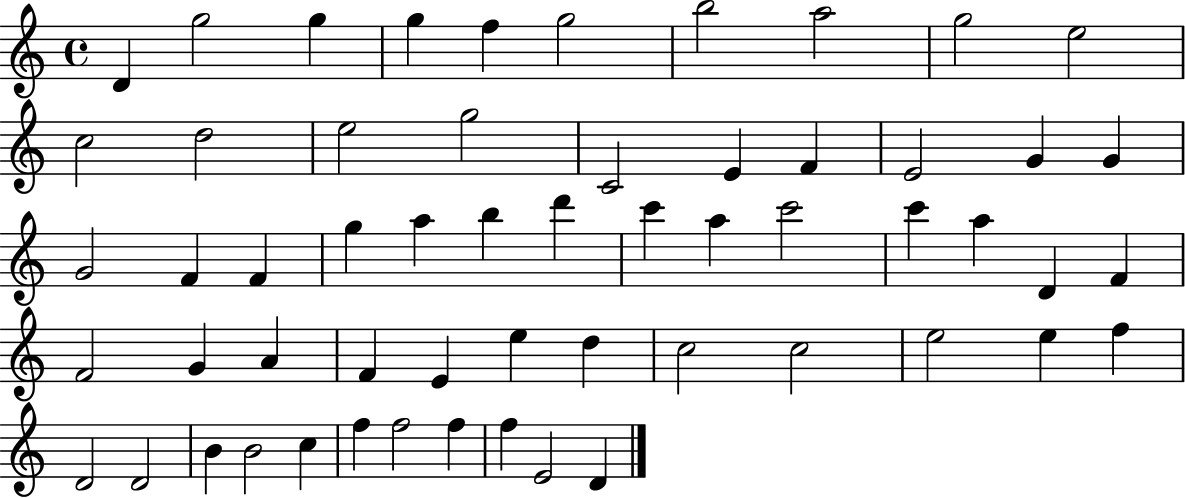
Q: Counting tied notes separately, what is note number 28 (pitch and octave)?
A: C6